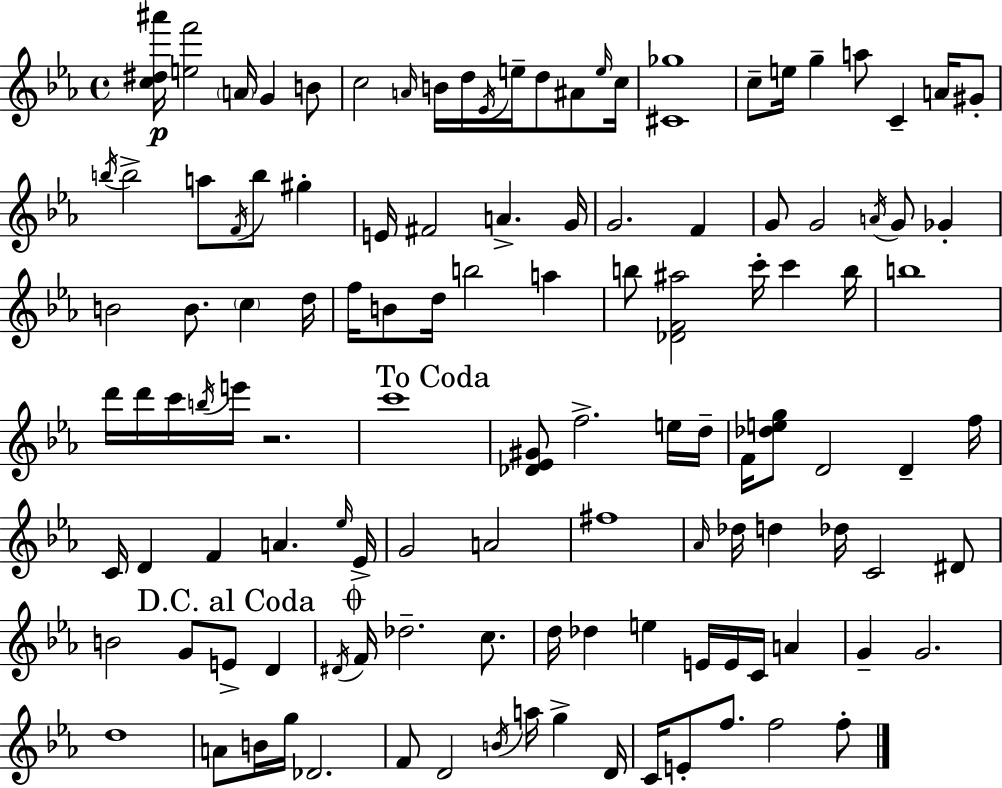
[C5,D#5,A#6]/s [E5,F6]/h A4/s G4/q B4/e C5/h {A4/s} B4/s D5/s {Eb4/s} E5/s D5/e A#4/e {E5/s} C5/s [C#4,Gb5]/w C5/e E5/s G5/q A5/e C4/q A4/s G#4/e {B5/s} B5/h A5/e {F4/s} B5/e G#5/q E4/s F#4/h A4/q. G4/s G4/h. F4/q G4/e G4/h {A4/s} G4/e Gb4/q B4/h B4/e. C5/q D5/s F5/s B4/e D5/s B5/h A5/q B5/e [Db4,F4,A#5]/h C6/s C6/q B5/s B5/w D6/s D6/s C6/s {B5/s} E6/s R/h. C6/w [Db4,Eb4,G#4]/e F5/h. E5/s D5/s F4/s [Db5,E5,G5]/e D4/h D4/q F5/s C4/s D4/q F4/q A4/q. {Eb5/s} Eb4/s G4/h A4/h F#5/w {Ab4/s} Db5/s D5/q Db5/s C4/h D#4/e B4/h G4/e E4/e D4/q {D#4/s} F4/s Db5/h. C5/e. D5/s Db5/q E5/q E4/s E4/s C4/s A4/q G4/q G4/h. D5/w A4/e B4/s G5/s Db4/h. F4/e D4/h {B4/s} A5/s G5/q D4/s C4/s E4/e F5/e. F5/h F5/e